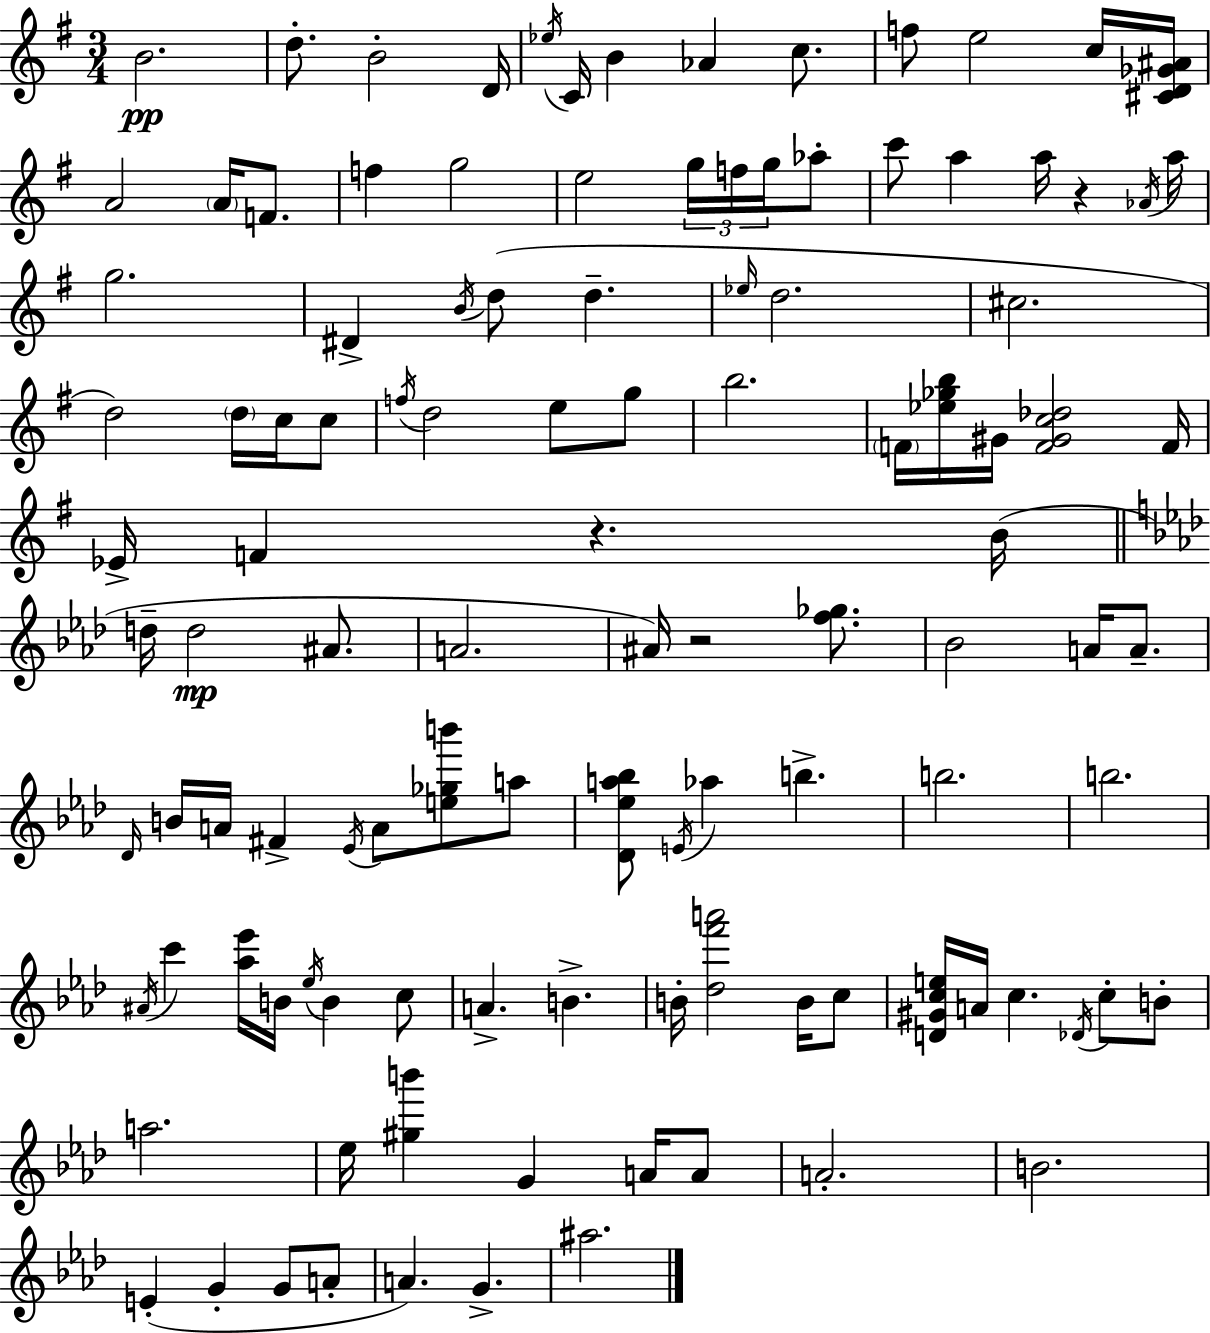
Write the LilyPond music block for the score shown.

{
  \clef treble
  \numericTimeSignature
  \time 3/4
  \key g \major
  b'2.\pp | d''8.-. b'2-. d'16 | \acciaccatura { ees''16 } c'16 b'4 aes'4 c''8. | f''8 e''2 c''16 <cis' d' ges' ais'>16 | \break a'2 \parenthesize a'16 f'8. | f''4 g''2 | e''2 \tuplet 3/2 { g''16 f''16 g''16 } aes''8-. | c'''8 a''4 a''16 r4 \acciaccatura { aes'16 } a''16 | \break g''2. | dis'4-> \acciaccatura { b'16 } d''8( d''4.-- | \grace { ees''16 } d''2. | cis''2. | \break d''2) \parenthesize d''16 c''16 c''8 | \acciaccatura { f''16 } d''2 e''8 g''8 | b''2. | \parenthesize f'16 <ees'' ges'' b''>16 gis'16 <f' gis' c'' des''>2 f'16 | \break ees'16-> f'4 r4. b'16( | \bar "||" \break \key aes \major d''16-- d''2\mp ais'8. | a'2. | ais'16) r2 <f'' ges''>8. | bes'2 a'16 a'8.-- | \break \grace { des'16 } b'16 a'16 fis'4-> \acciaccatura { ees'16 } a'8 <e'' ges'' b'''>8 a''8 | <des' ees'' a'' bes''>8 \acciaccatura { e'16 } aes''4 b''4.-> | b''2. | b''2. | \break \acciaccatura { ais'16 } c'''4 <aes'' ees'''>16 b'16 \acciaccatura { ees''16 } b'4 c''8 | a'4.-> b'4.-> | b'16-. <des'' f''' a'''>2 b'16 c''8 | <d' gis' c'' e''>16 a'16 c''4. \acciaccatura { des'16 } c''8-. b'8-. | \break a''2. | ees''16 <gis'' b'''>4 g'4 a'16 a'8 | a'2.-. | b'2. | \break e'4-.( g'4-. g'8 a'8-. | a'4.) g'4.-> | ais''2. | \bar "|."
}